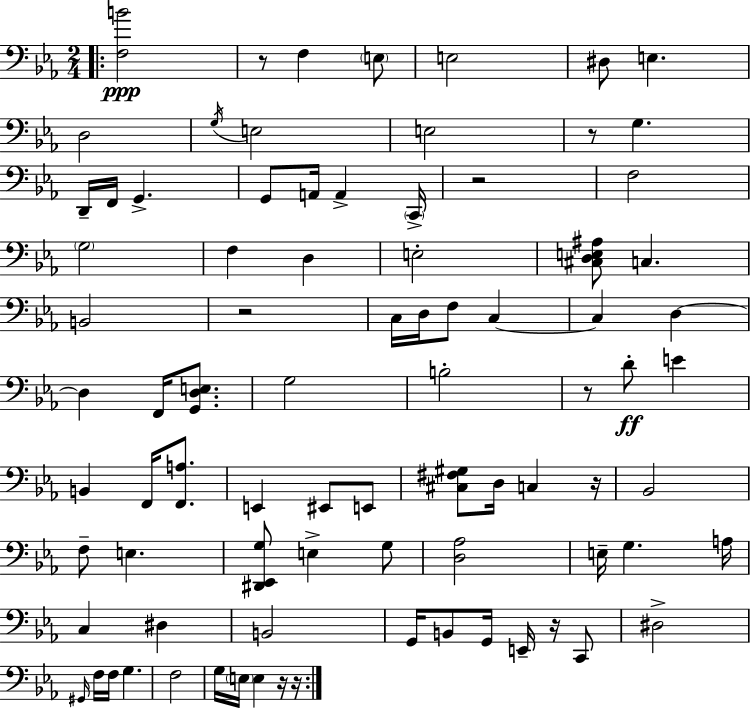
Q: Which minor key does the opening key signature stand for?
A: C minor